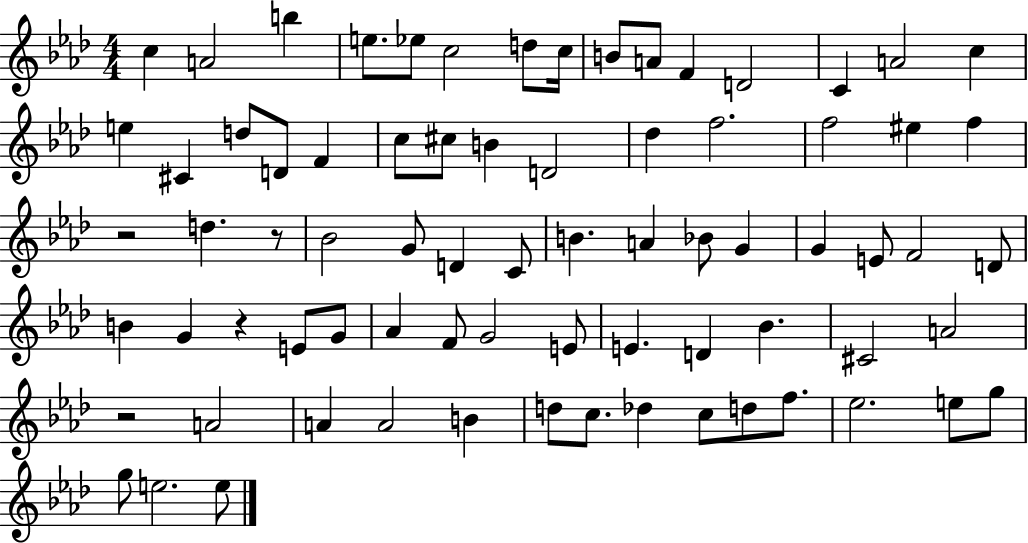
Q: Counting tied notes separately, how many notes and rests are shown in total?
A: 75